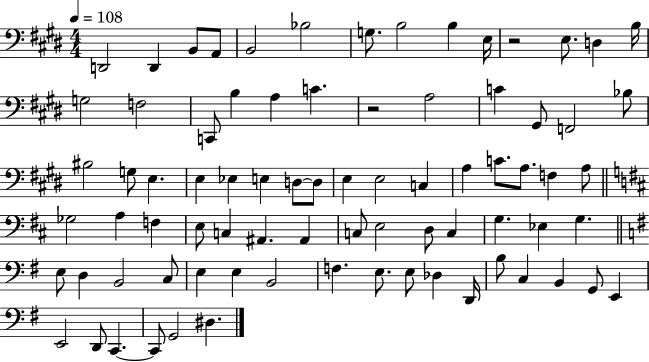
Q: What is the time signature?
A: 4/4